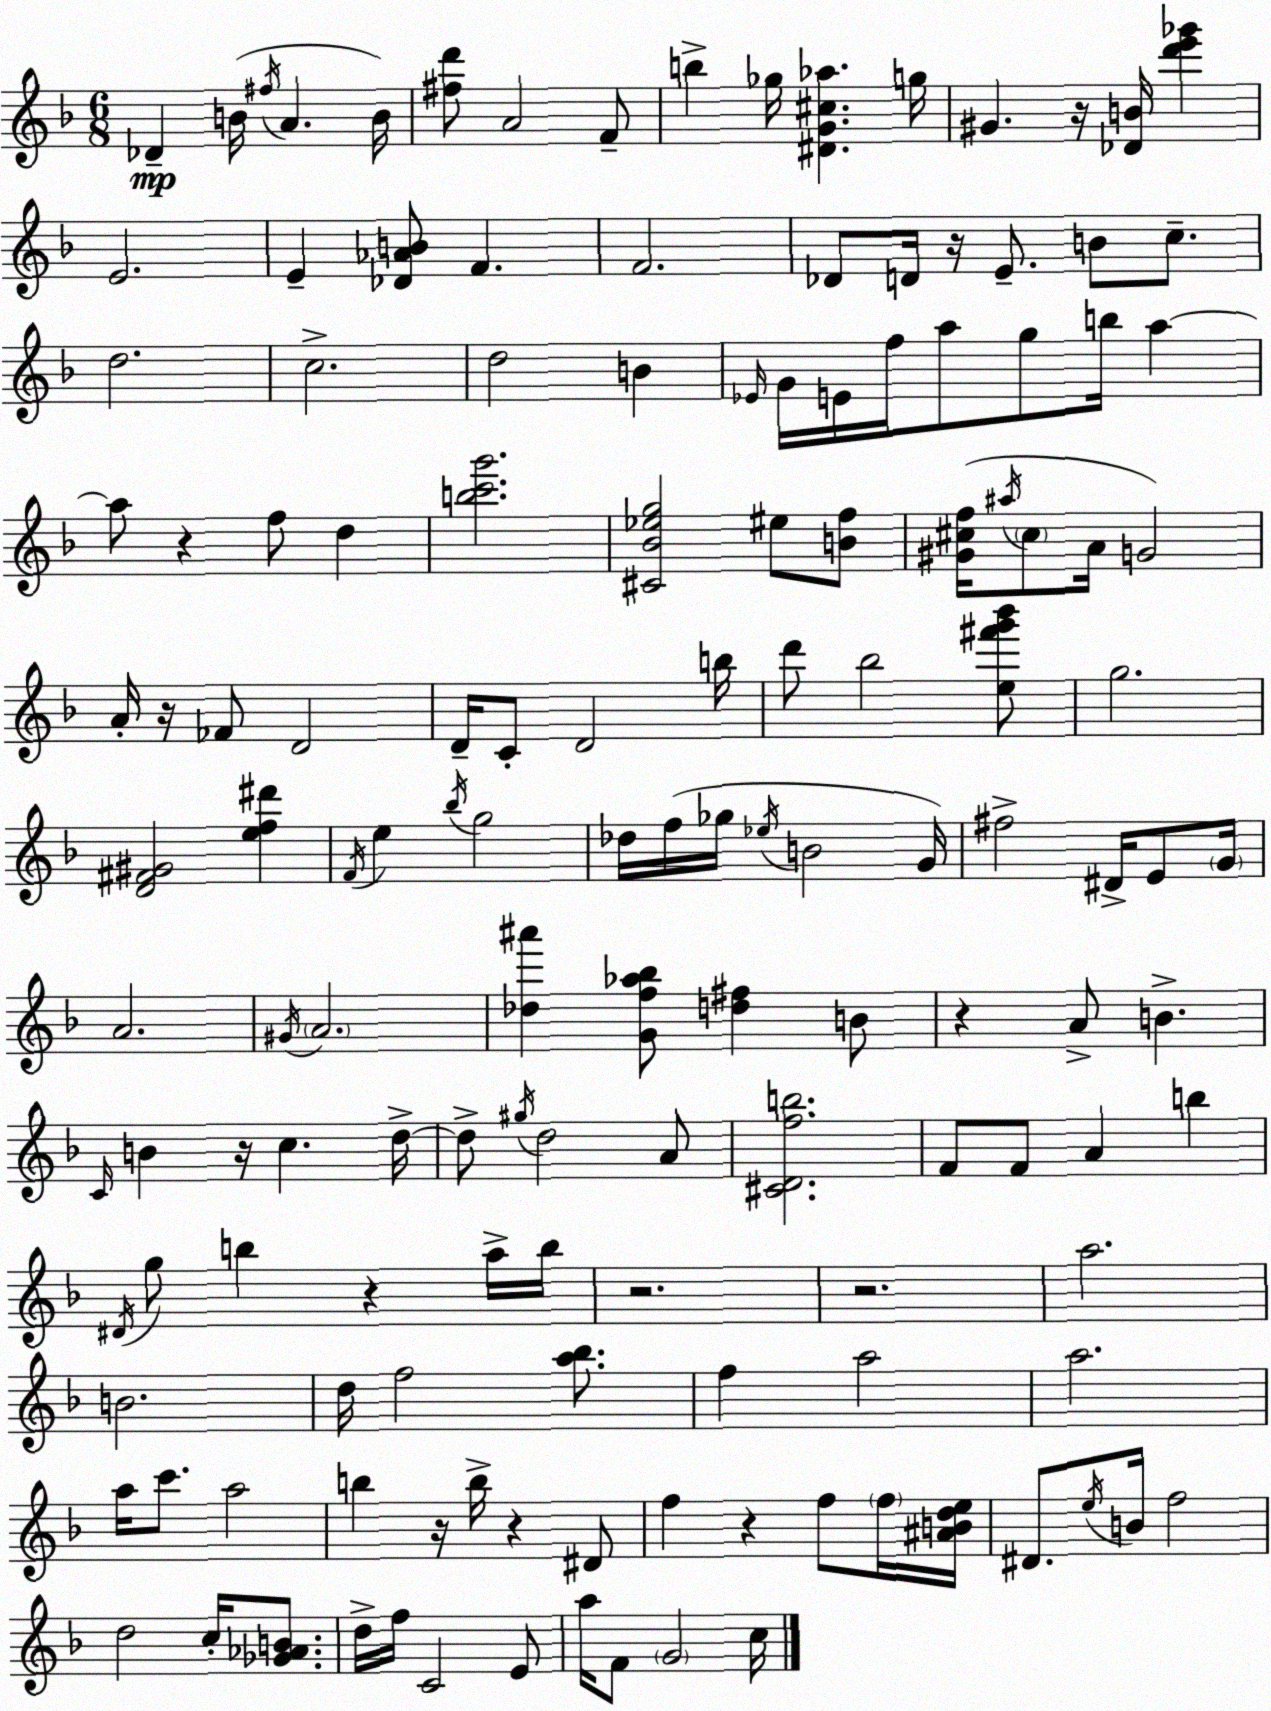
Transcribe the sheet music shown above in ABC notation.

X:1
T:
M:6/8
L:1/8
K:F
!mp!!tenuto!_D2 (=B/2 {/^f/2} A3 =B/2) | [^fd'] A4 !tenuto!=F | !accent!=b2 _g/2 [^D=G^c_a]3 =g/2 | ^G3 z/2 [_D=B]/2 [=d'e'_g']2 |
E6 | !tenuto!E2 [_D_A=B] F3 | F6 | _D =D/2 z/2 !tenuto!E3/2 =B !tenuto!c3/2 |
d6 | !accent!c6 | d4 =B2 | {_E/2} G/2 =E/2 f/2 a g =b/2 a2- |
a z2 f d2 | [=bc'g']6 | [^CB_eg]4 ^e [=Bf] | ([^G^cf]/2 {/^a/2} ^c =A/2 =G4) |
.A/2 z/2 _F D4 | !tenuto!D/2 .C D4 =b/2 | d' b4 [e^f'g'b'] | g6 |
[D^F^G]4 [e=f^d']2 | {/F/2} e2 {/b/2} g4 | _d/2 (f/2 _g/2 {/_e/2} =B4 =G/2) | !accent!^f4 !accent!^D/2 E G/2 |
A6 | {/^G/2} A6 | [_d^a']2 [Gf_ab] [=d^f]2 =B | z2 !accent!A !accent!=B3 |
{C/2} =B2 z/2 c3 !accent!d/2- | !accent!d {/^g/2} d4 A | [^CDf=b]6 | F F A2 =b2 |
{/^D/2} g =b2 z2 !accent!a/2 =b/2 | z6 | z6 | a6 |
=B6 | d/2 f4 [ab]3/2 | f2 a4 | a6 |
a/2 c'3/2 a4 | =b2 z/2 !accent!=b/2 z2 ^D | f2 z2 f f/2 [^A=Bde]/2 | ^D3/2 {/e/2} =B/2 f4 |
d4 .c/2 [_G_A=B]3/2 | !accent!d/2 f/2 C4 E | a/2 F G4 c/2 |]